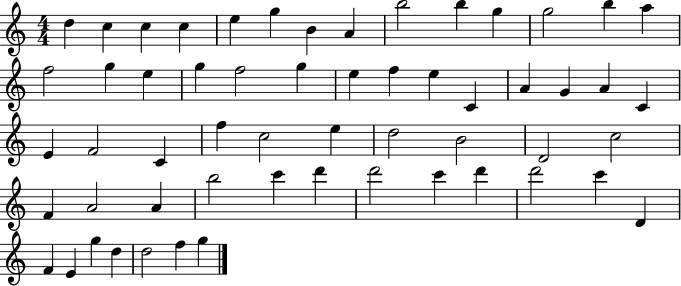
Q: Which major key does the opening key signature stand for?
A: C major